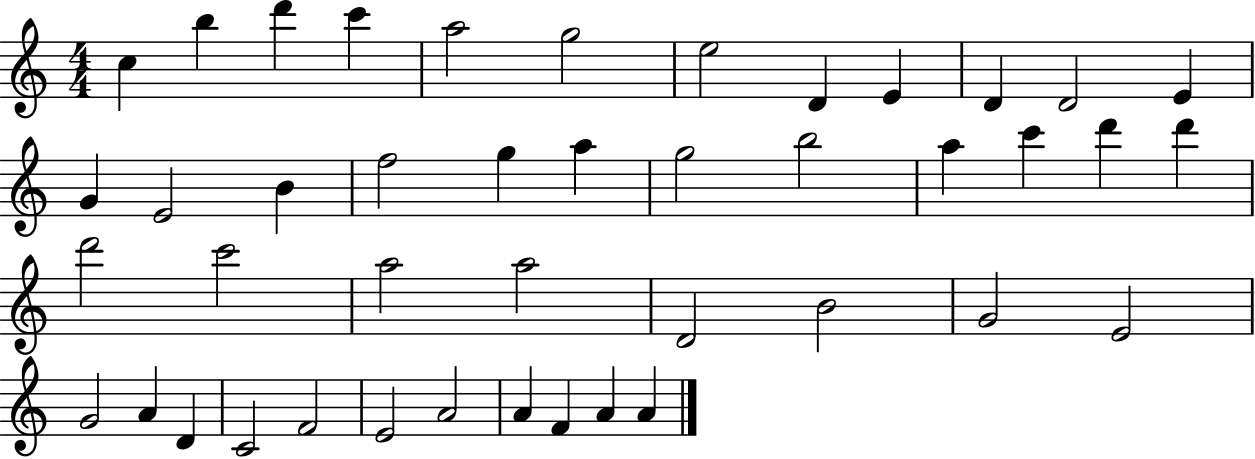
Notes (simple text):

C5/q B5/q D6/q C6/q A5/h G5/h E5/h D4/q E4/q D4/q D4/h E4/q G4/q E4/h B4/q F5/h G5/q A5/q G5/h B5/h A5/q C6/q D6/q D6/q D6/h C6/h A5/h A5/h D4/h B4/h G4/h E4/h G4/h A4/q D4/q C4/h F4/h E4/h A4/h A4/q F4/q A4/q A4/q